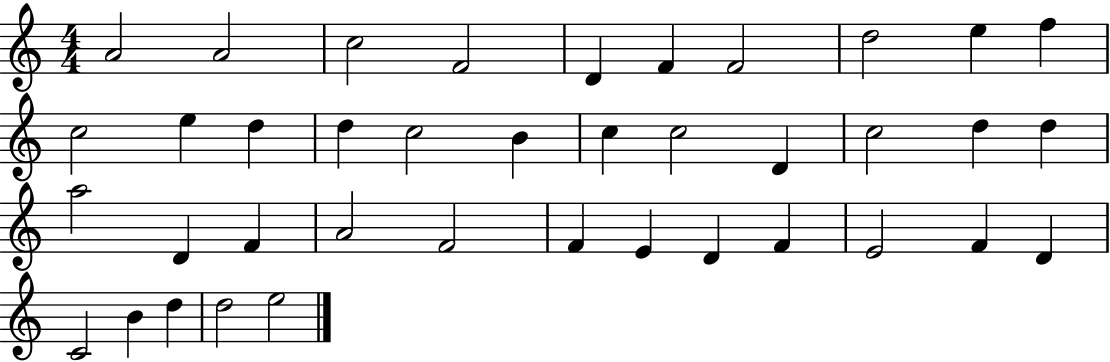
X:1
T:
M:4/4
L:1/8
K:C
A4 A4 | c4 F4 | D2 F2 F4 | d4 e2 f2 |
c4 e2 d2 | d2 c4 B2 | c2 c4 D2 | c4 d2 d2 |
a4 D2 F2 | A4 F4 | F2 E2 D2 F2 | E4 F2 D2 |
C4 B2 d2 | d4 e4 |]